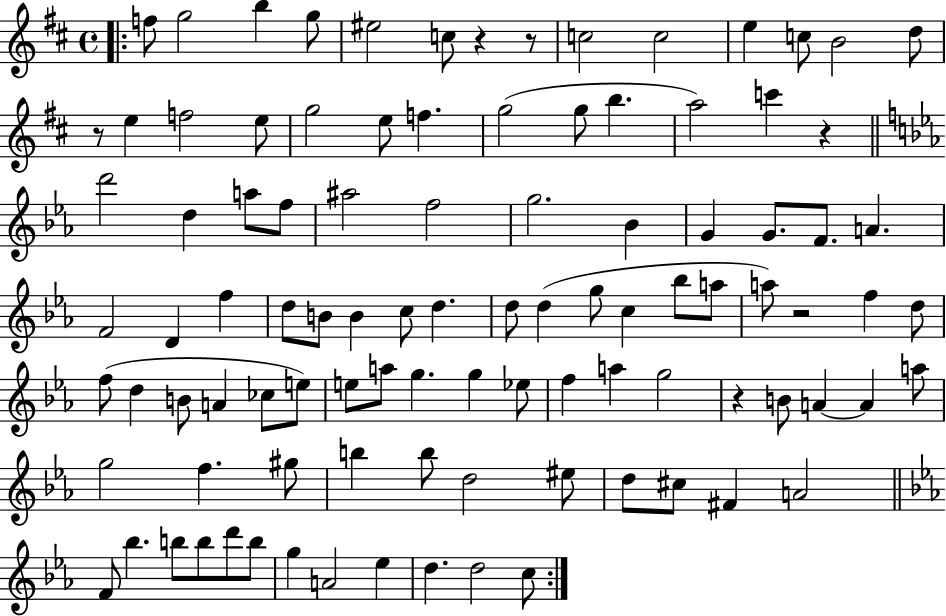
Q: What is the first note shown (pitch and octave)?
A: F5